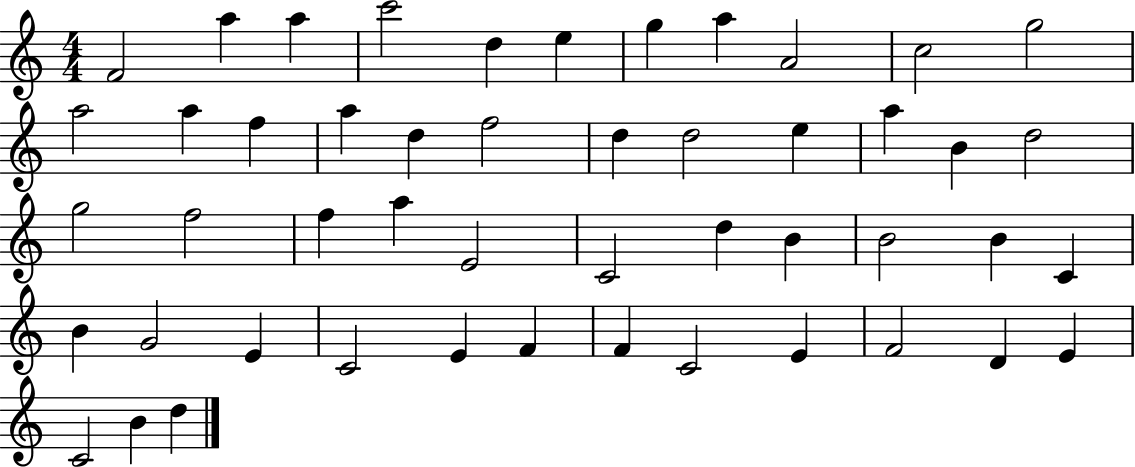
F4/h A5/q A5/q C6/h D5/q E5/q G5/q A5/q A4/h C5/h G5/h A5/h A5/q F5/q A5/q D5/q F5/h D5/q D5/h E5/q A5/q B4/q D5/h G5/h F5/h F5/q A5/q E4/h C4/h D5/q B4/q B4/h B4/q C4/q B4/q G4/h E4/q C4/h E4/q F4/q F4/q C4/h E4/q F4/h D4/q E4/q C4/h B4/q D5/q